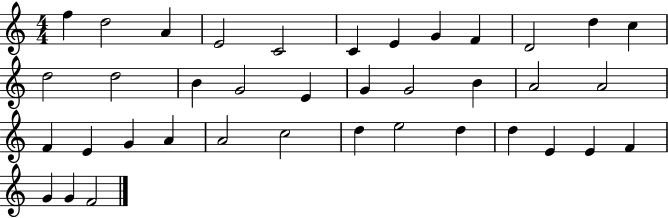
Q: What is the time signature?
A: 4/4